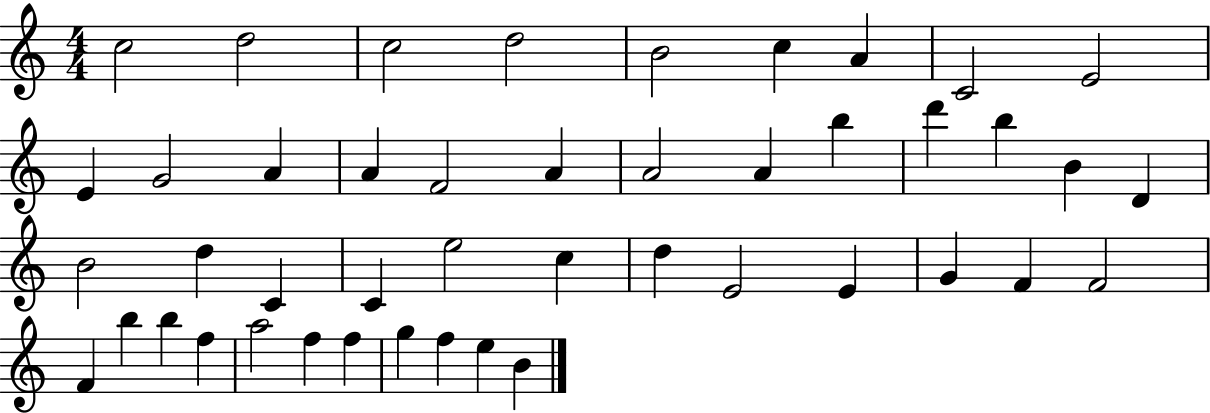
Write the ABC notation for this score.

X:1
T:
M:4/4
L:1/8
K:C
c4 d4 | c4 d4 | B4 c2 A2 | C4 E4 |
E2 G4 A2 | A2 F4 A2 | A4 A2 b2 | d'2 b2 B2 D2 |
B4 d2 C2 | C2 e4 c2 | d2 E4 E2 | G2 F2 F4 |
F2 b2 b2 f2 | a4 f2 f2 | g2 f2 e2 B2 |]